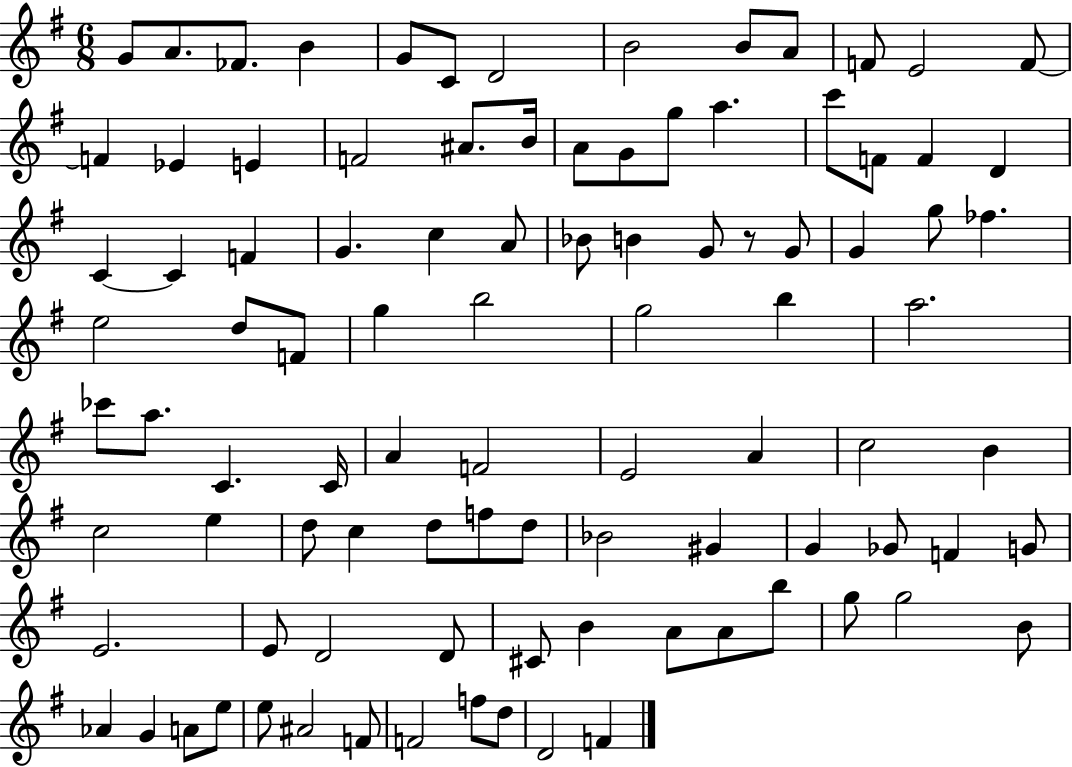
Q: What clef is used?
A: treble